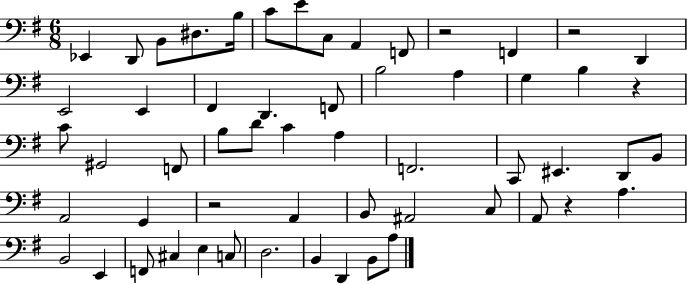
X:1
T:
M:6/8
L:1/8
K:G clef=bass
_E,,2 D,, B,, ^D,3/2 B,/2 | C E C, A,,2 =F,, | z4 =F,,2 | z4 D,,2 |
E,,4 E,,2 | F,,2 D,,3 =F,, | B,4 A,2 | G,2 B,2 z2 |
C ^G,,4 =F,, | B, D C2 A,2 | =F,,6 | C,, ^E,,3 D,, B,, |
A,,4 G,,2 | z4 A,,2 | B,, ^A,,4 C, | A,, z2 A,3 |
B,,4 E,,2 | =F,, ^C,2 E,2 =C, | D,6 | B,,2 D,,2 B,, A, |]